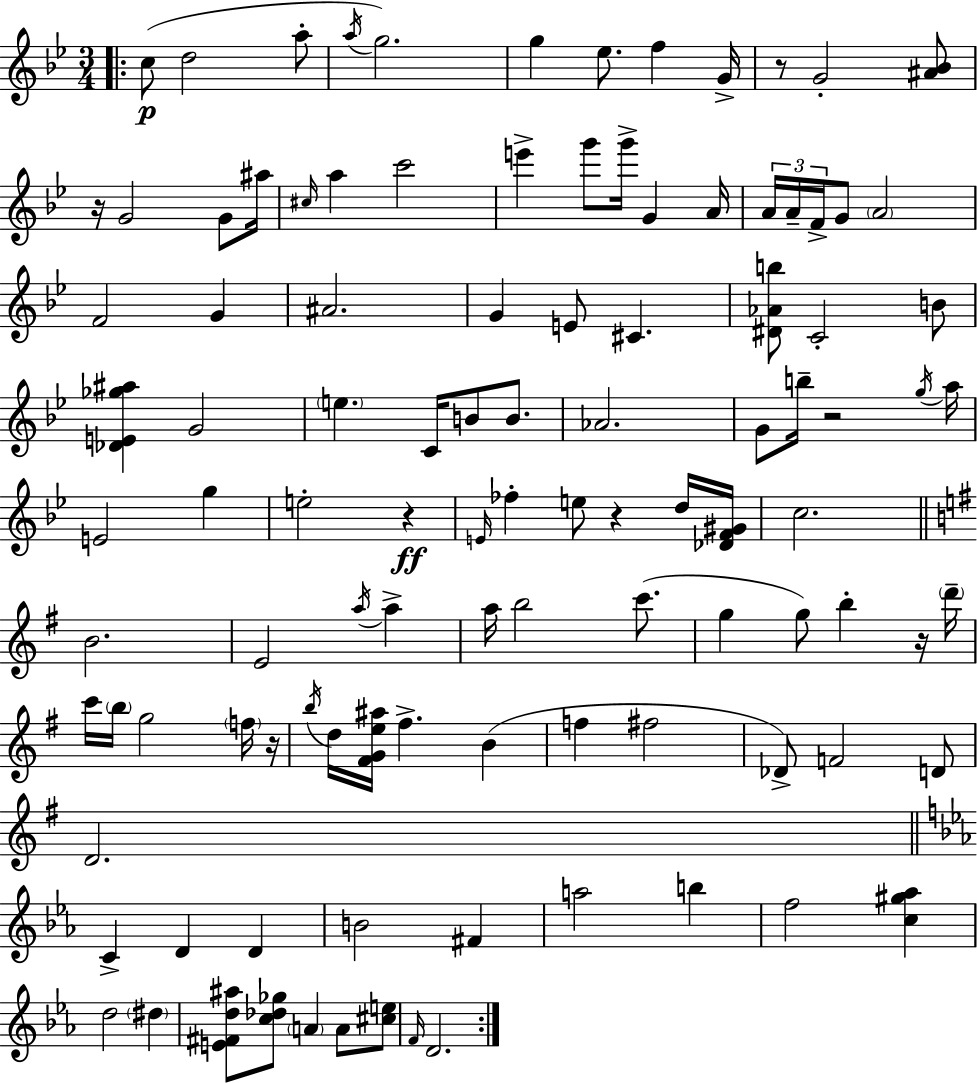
X:1
T:
M:3/4
L:1/8
K:Bb
|: (!p!c d4 .a | {/a/2} g6) | g2 e3/2 f2 !accent!G/2 | z .G4 [^AB] |
z/2 G4 G ^a/2 | {^c/2} a2 =c'4 | !accent!=e'2 g' !accent!g'/2 G2 A/2 | (3A/2 !tenuto!A/2 !accent!F/2 G A4 |
F4 G2 | ^A6 | G2 =E ^C3 | [^D_A=b] .C4 =B |
[_D=E_g^a]2 =G4 | =e3 C/2 =B =B3/2 | _A6 | G !tenuto!=b/2 z4 {/g/2} a/2 |
=E4 g2 | .=e4 !ff!z2 | {=E/2} ._f2 =e z2 d/2 [_D=F^G]/2 | c6 ||
K:Em
B6 | E4 {/a/2} !accent!a2 | a/2 b4 (c'3/2 | g2 g) .b2 z/2 !tenuto!d'/2 |
c'/2 b/2 g4 =f/2 z/2 | {/b/2} d/2 [FGe^a]/2 !accent!f3 (B2 | =f2 ^f4 | !accent!_D) =F4 =D |
D6 ||
K:Eb
!accent!C2 D2 D2 | =B4 ^F2 | =a4 =b2 | f4 [c^ga]2 |
d4 ^d2 | [=E^Fd^a] [c_d_g] =A2 =A [^c=e] | {F/2} D6 :|